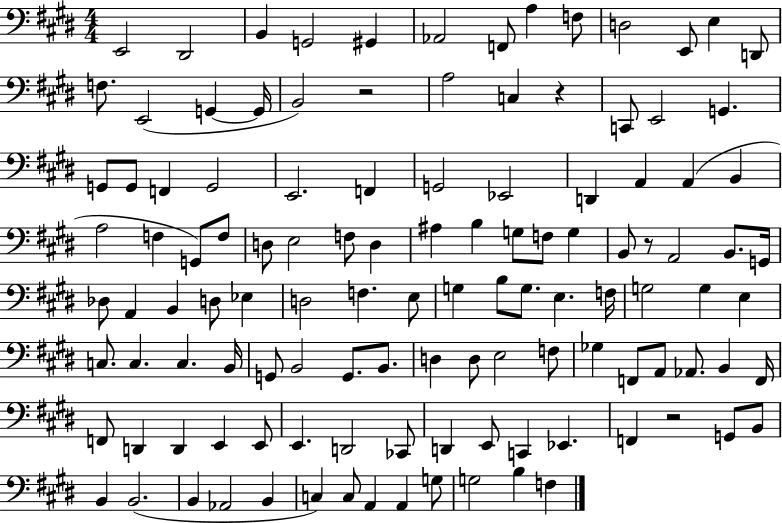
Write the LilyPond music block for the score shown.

{
  \clef bass
  \numericTimeSignature
  \time 4/4
  \key e \major
  e,2 dis,2 | b,4 g,2 gis,4 | aes,2 f,8 a4 f8 | d2 e,8 e4 d,8 | \break f8. e,2( g,4~ g,16 | b,2) r2 | a2 c4 r4 | c,8 e,2 g,4. | \break g,8 g,8 f,4 g,2 | e,2. f,4 | g,2 ees,2 | d,4 a,4 a,4( b,4 | \break a2 f4 g,8) f8 | d8 e2 f8 d4 | ais4 b4 g8 f8 g4 | b,8 r8 a,2 b,8. g,16 | \break des8 a,4 b,4 d8 ees4 | d2 f4. e8 | g4 b8 g8. e4. f16 | g2 g4 e4 | \break c8. c4. c4. b,16 | g,8 b,2 g,8. b,8. | d4 d8 e2 f8 | ges4 f,8 a,8 aes,8. b,4 f,16 | \break f,8 d,4 d,4 e,4 e,8 | e,4. d,2 ces,8 | d,4 e,8 c,4 ees,4. | f,4 r2 g,8 b,8 | \break b,4 b,2.( | b,4 aes,2 b,4 | c4) c8 a,4 a,4 g8 | g2 b4 f4 | \break \bar "|."
}